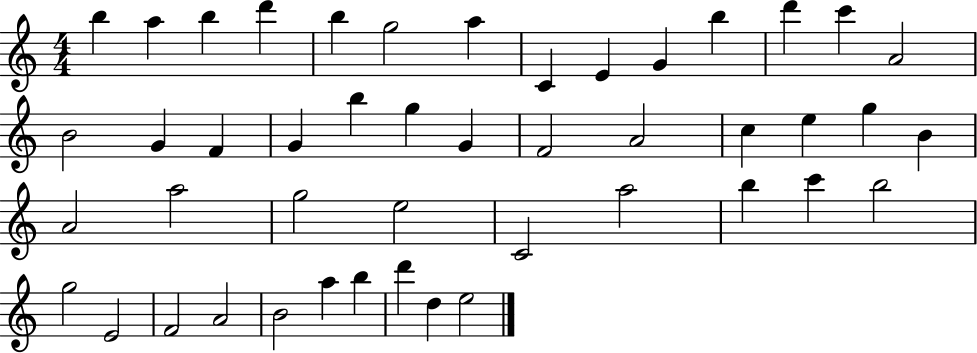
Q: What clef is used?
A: treble